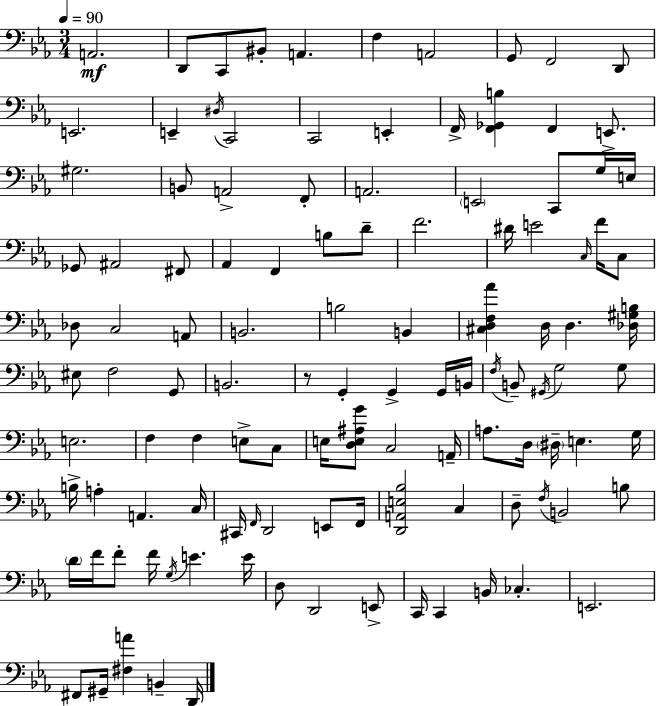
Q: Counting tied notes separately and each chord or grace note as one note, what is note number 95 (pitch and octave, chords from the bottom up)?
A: D4